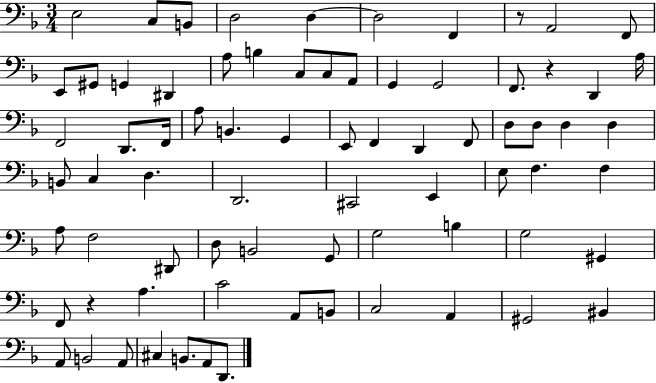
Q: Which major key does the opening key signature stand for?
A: F major